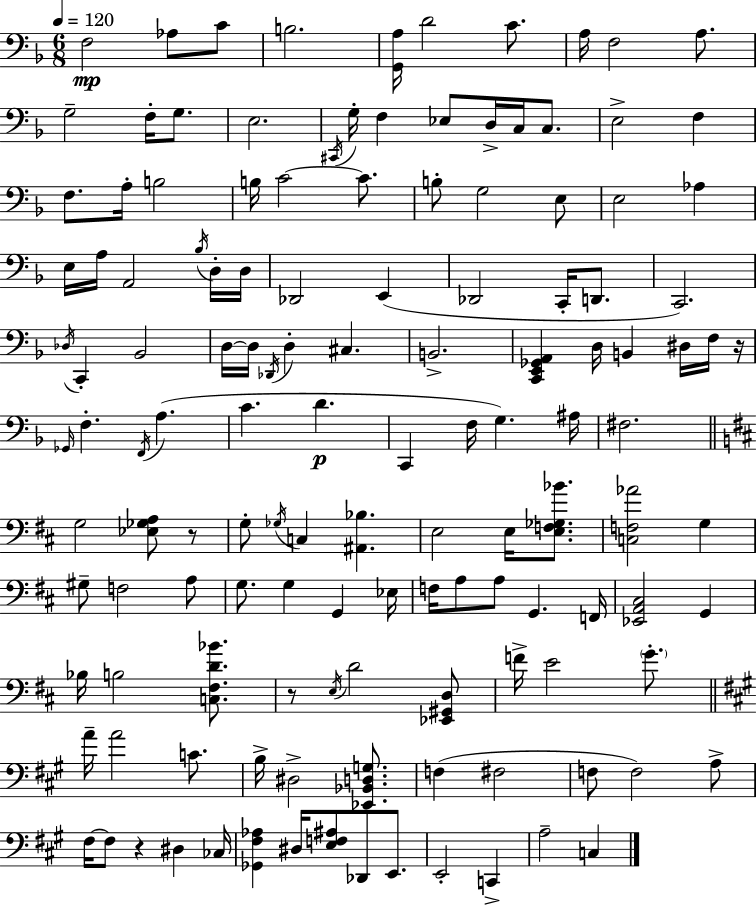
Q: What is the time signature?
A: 6/8